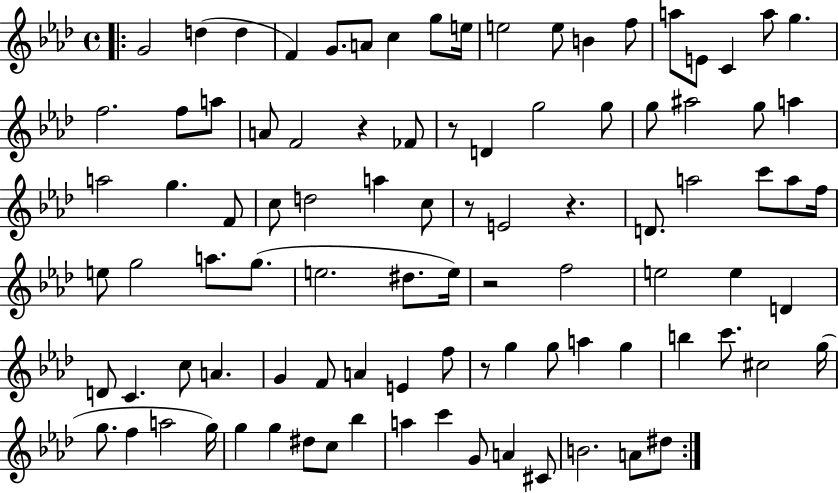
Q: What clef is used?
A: treble